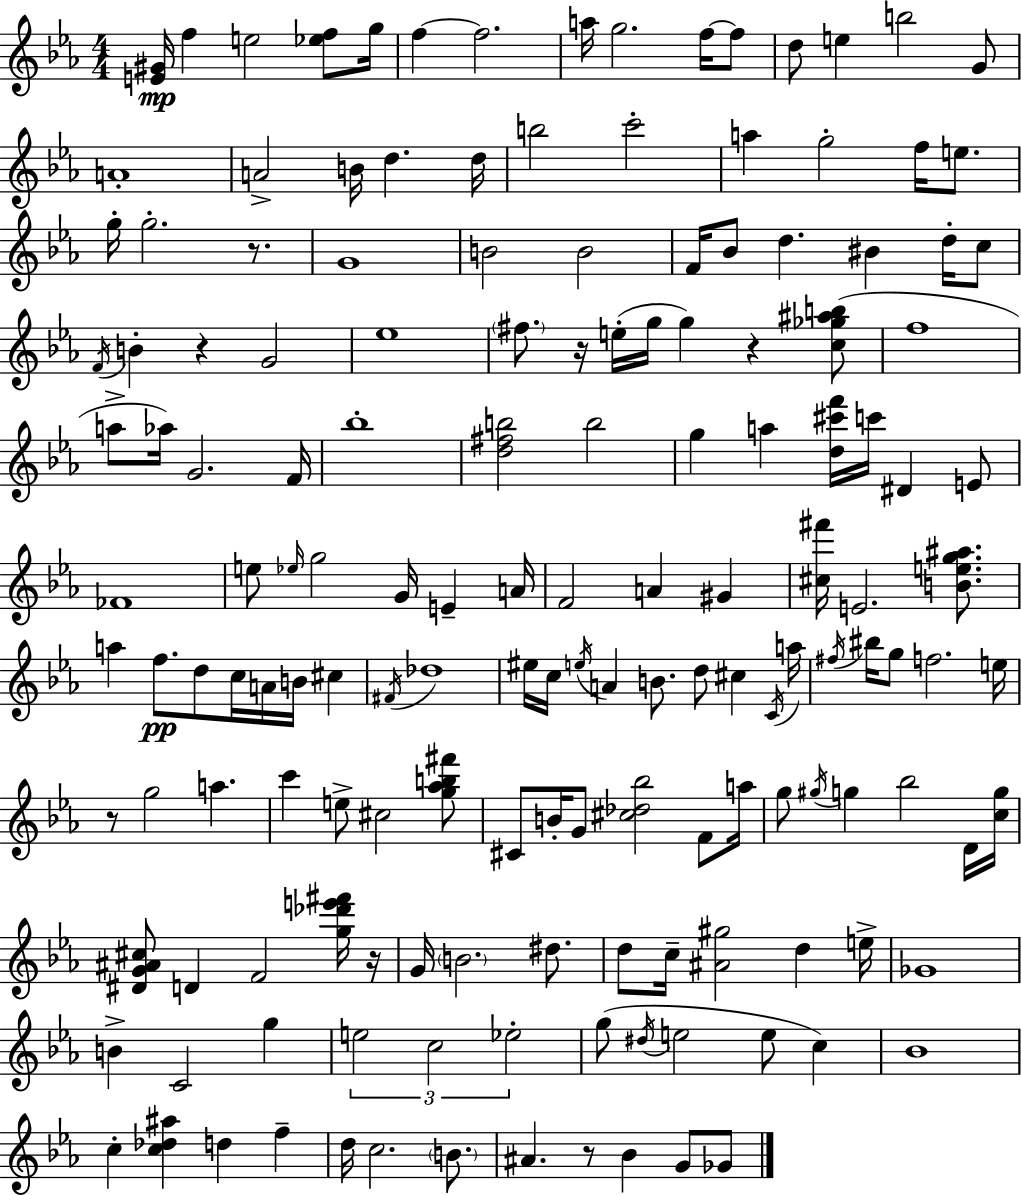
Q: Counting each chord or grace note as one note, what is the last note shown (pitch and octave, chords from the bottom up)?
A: Gb4